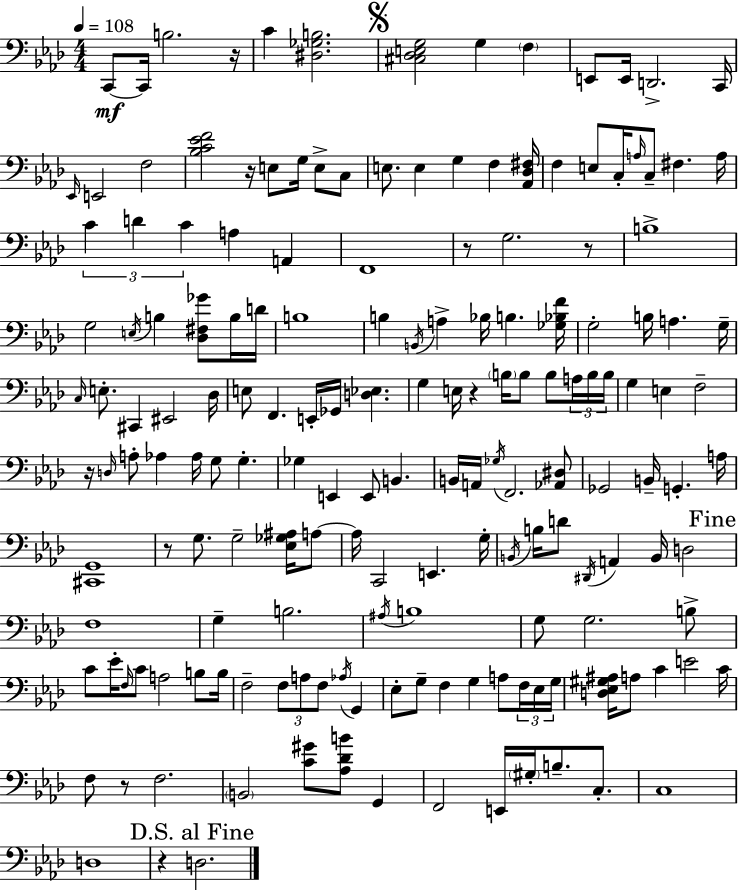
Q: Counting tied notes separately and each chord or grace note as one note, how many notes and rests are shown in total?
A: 170